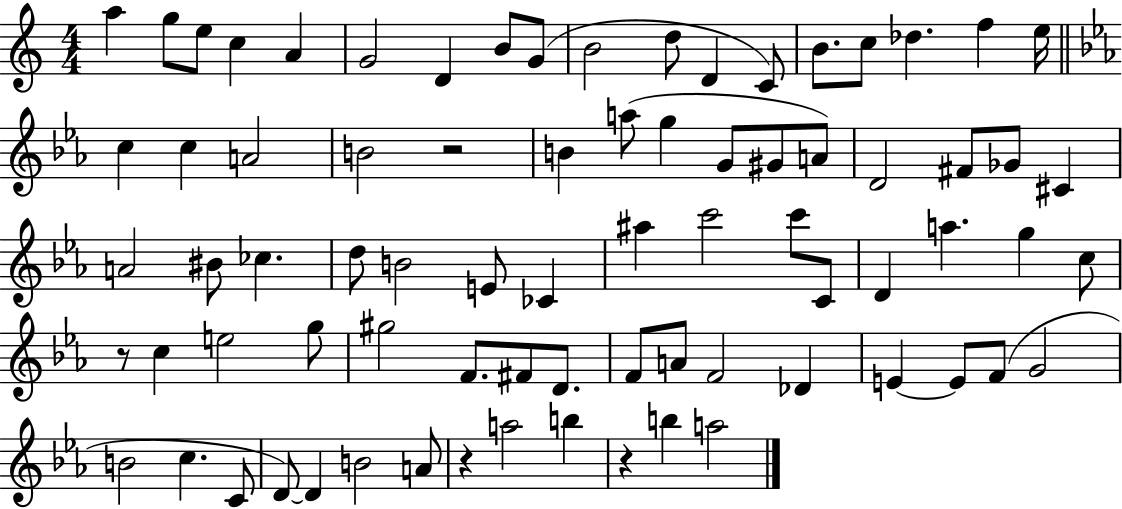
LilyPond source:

{
  \clef treble
  \numericTimeSignature
  \time 4/4
  \key c \major
  a''4 g''8 e''8 c''4 a'4 | g'2 d'4 b'8 g'8( | b'2 d''8 d'4 c'8) | b'8. c''8 des''4. f''4 e''16 | \break \bar "||" \break \key ees \major c''4 c''4 a'2 | b'2 r2 | b'4 a''8( g''4 g'8 gis'8 a'8) | d'2 fis'8 ges'8 cis'4 | \break a'2 bis'8 ces''4. | d''8 b'2 e'8 ces'4 | ais''4 c'''2 c'''8 c'8 | d'4 a''4. g''4 c''8 | \break r8 c''4 e''2 g''8 | gis''2 f'8. fis'8 d'8. | f'8 a'8 f'2 des'4 | e'4~ e'8 f'8( g'2 | \break b'2 c''4. c'8 | d'8~) d'4 b'2 a'8 | r4 a''2 b''4 | r4 b''4 a''2 | \break \bar "|."
}